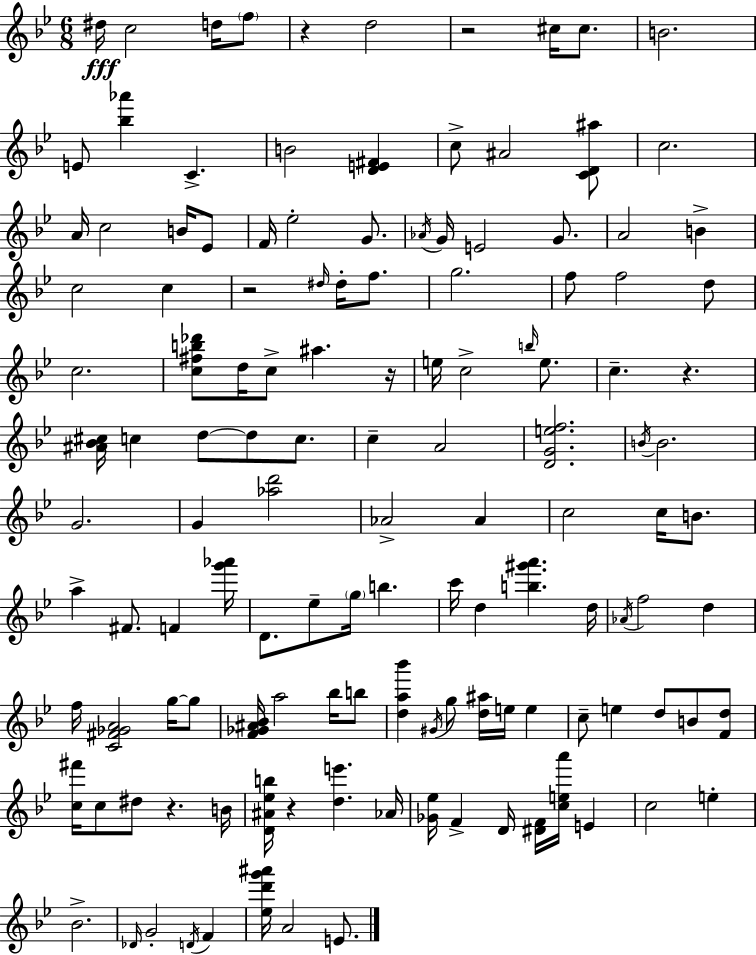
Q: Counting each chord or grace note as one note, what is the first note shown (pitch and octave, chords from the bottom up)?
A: D#5